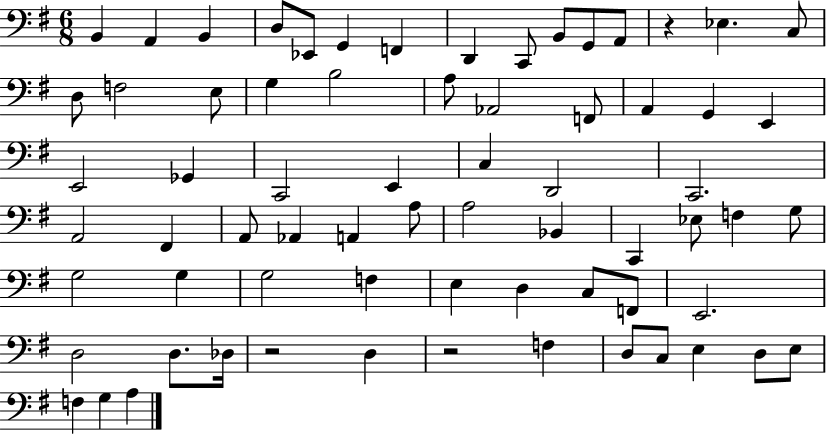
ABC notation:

X:1
T:
M:6/8
L:1/8
K:G clef=bass
B,,2 A,,2 B,,2 | D, _E,, G,,2 =F,,2 | D,,2 C,, B,, G,, A,, | z2 _E,3 C, |
D, =F,4 E, | G,2 B,4 | A, _A,,4 =F,, | A,,2 G,,2 E,,2 |
E,,4 _G,,2 | C,,4 E,,2 | C,2 D,,4 | C,,6 |
A,,4 F,,2 | A,, _A,,2 =A,,2 =A, | A,4 _B,,2 | C,,2 _E, =F,2 G, |
G,4 G,2 | G,4 =F,2 | E,2 D,2 C, =F,, | E,,6 |
D,4 D,3/2 _D,/2 | z4 D,2 | z4 =F,2 | D, C, E,2 D, E, |
=F,2 G,2 A,2 |]